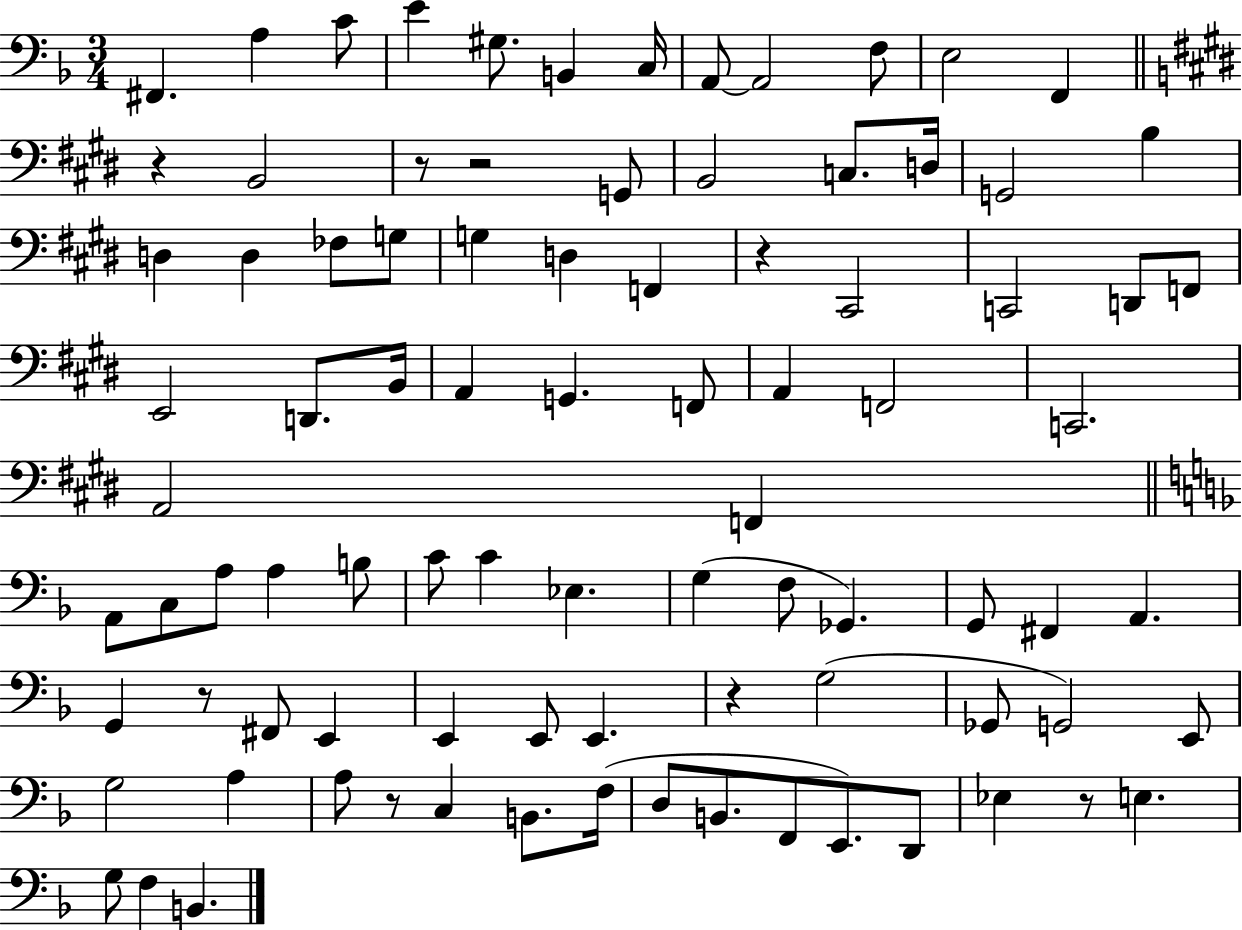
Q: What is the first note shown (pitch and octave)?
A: F#2